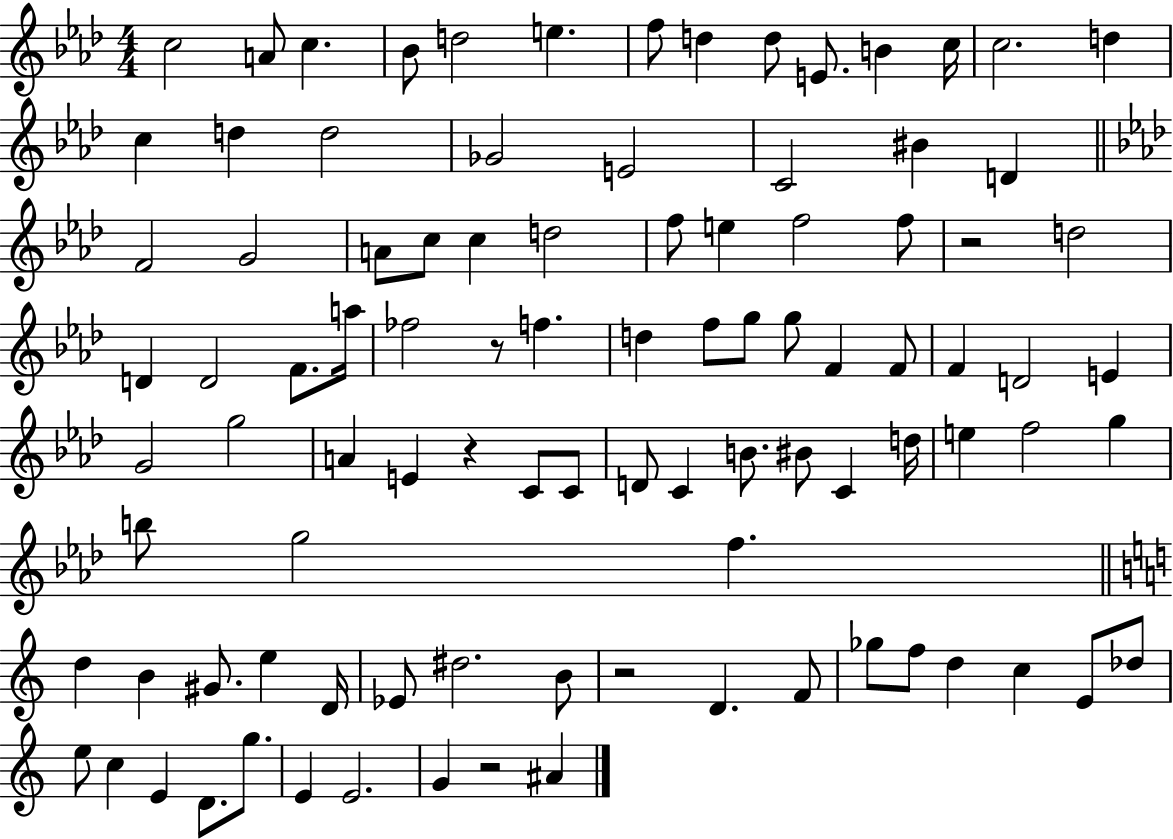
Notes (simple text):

C5/h A4/e C5/q. Bb4/e D5/h E5/q. F5/e D5/q D5/e E4/e. B4/q C5/s C5/h. D5/q C5/q D5/q D5/h Gb4/h E4/h C4/h B#4/q D4/q F4/h G4/h A4/e C5/e C5/q D5/h F5/e E5/q F5/h F5/e R/h D5/h D4/q D4/h F4/e. A5/s Fb5/h R/e F5/q. D5/q F5/e G5/e G5/e F4/q F4/e F4/q D4/h E4/q G4/h G5/h A4/q E4/q R/q C4/e C4/e D4/e C4/q B4/e. B#4/e C4/q D5/s E5/q F5/h G5/q B5/e G5/h F5/q. D5/q B4/q G#4/e. E5/q D4/s Eb4/e D#5/h. B4/e R/h D4/q. F4/e Gb5/e F5/e D5/q C5/q E4/e Db5/e E5/e C5/q E4/q D4/e. G5/e. E4/q E4/h. G4/q R/h A#4/q